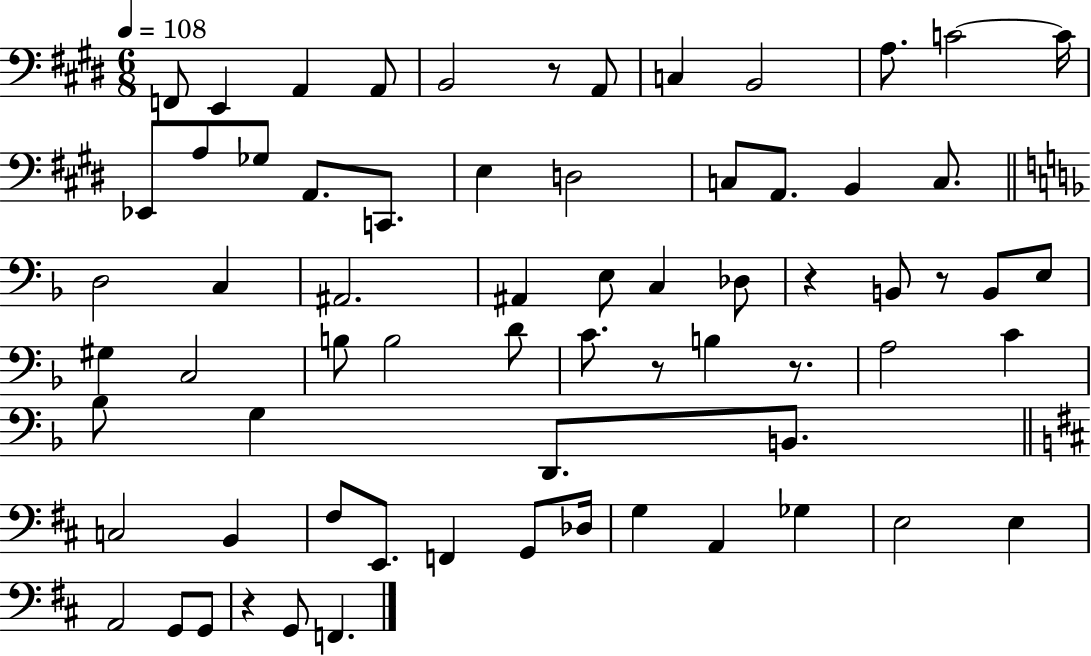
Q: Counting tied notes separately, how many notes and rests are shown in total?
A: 68